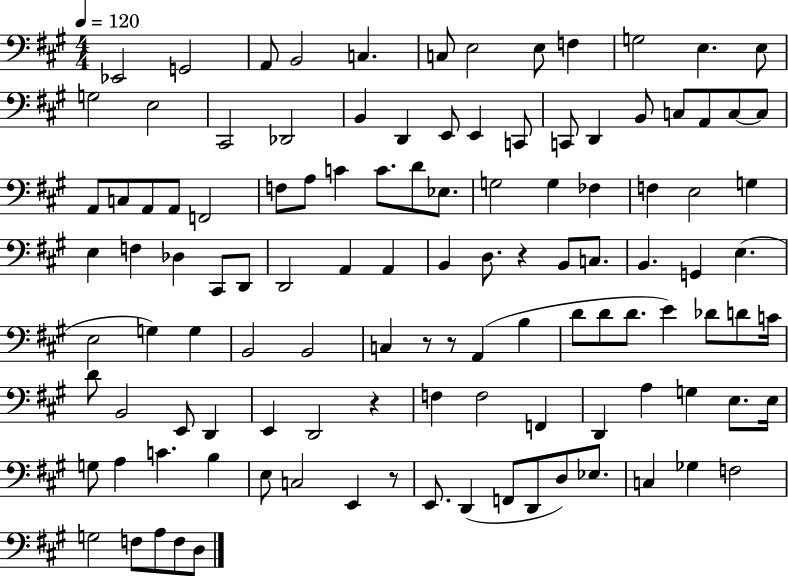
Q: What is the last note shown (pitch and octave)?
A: D3